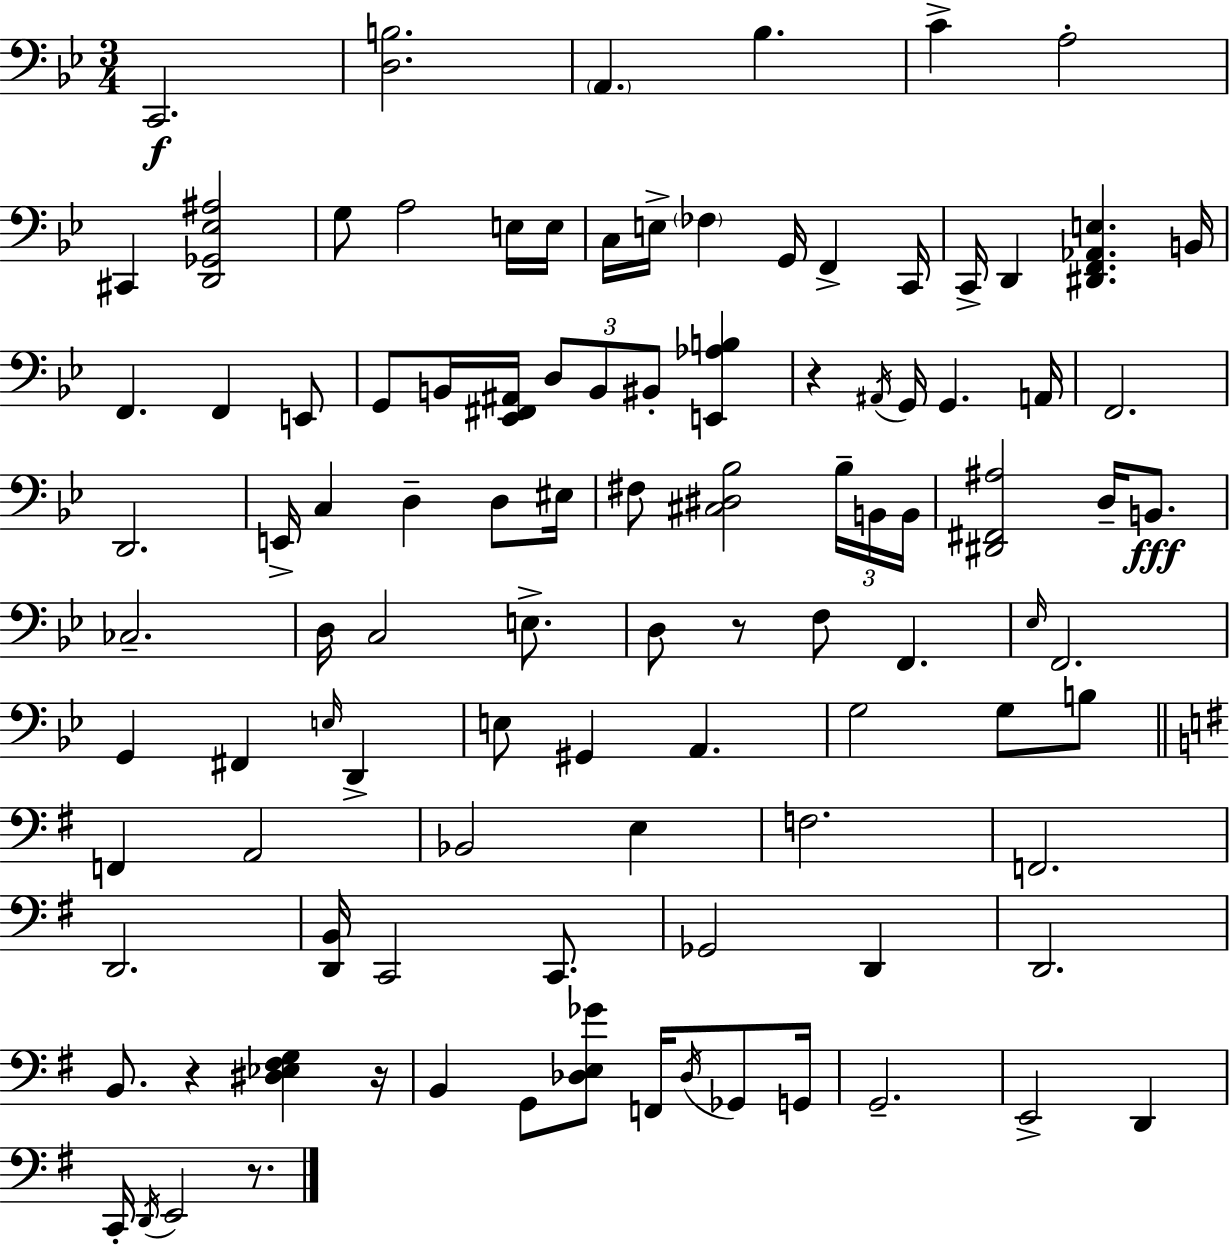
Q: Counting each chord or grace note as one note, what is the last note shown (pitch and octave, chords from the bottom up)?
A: E2